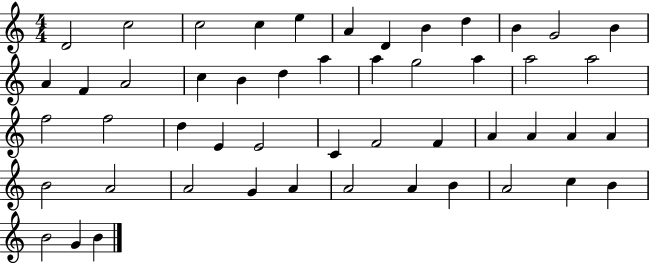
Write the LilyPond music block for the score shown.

{
  \clef treble
  \numericTimeSignature
  \time 4/4
  \key c \major
  d'2 c''2 | c''2 c''4 e''4 | a'4 d'4 b'4 d''4 | b'4 g'2 b'4 | \break a'4 f'4 a'2 | c''4 b'4 d''4 a''4 | a''4 g''2 a''4 | a''2 a''2 | \break f''2 f''2 | d''4 e'4 e'2 | c'4 f'2 f'4 | a'4 a'4 a'4 a'4 | \break b'2 a'2 | a'2 g'4 a'4 | a'2 a'4 b'4 | a'2 c''4 b'4 | \break b'2 g'4 b'4 | \bar "|."
}